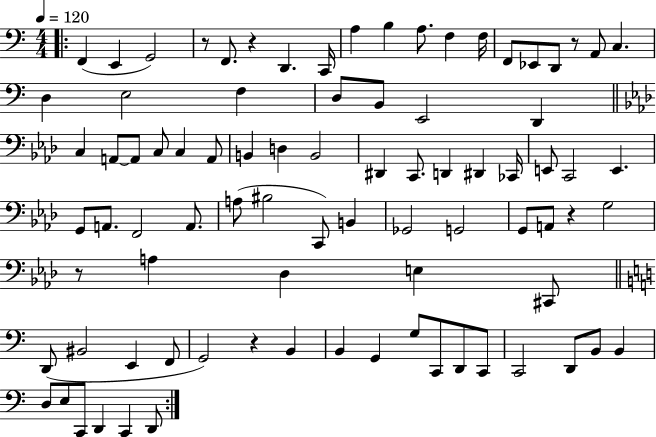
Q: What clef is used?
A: bass